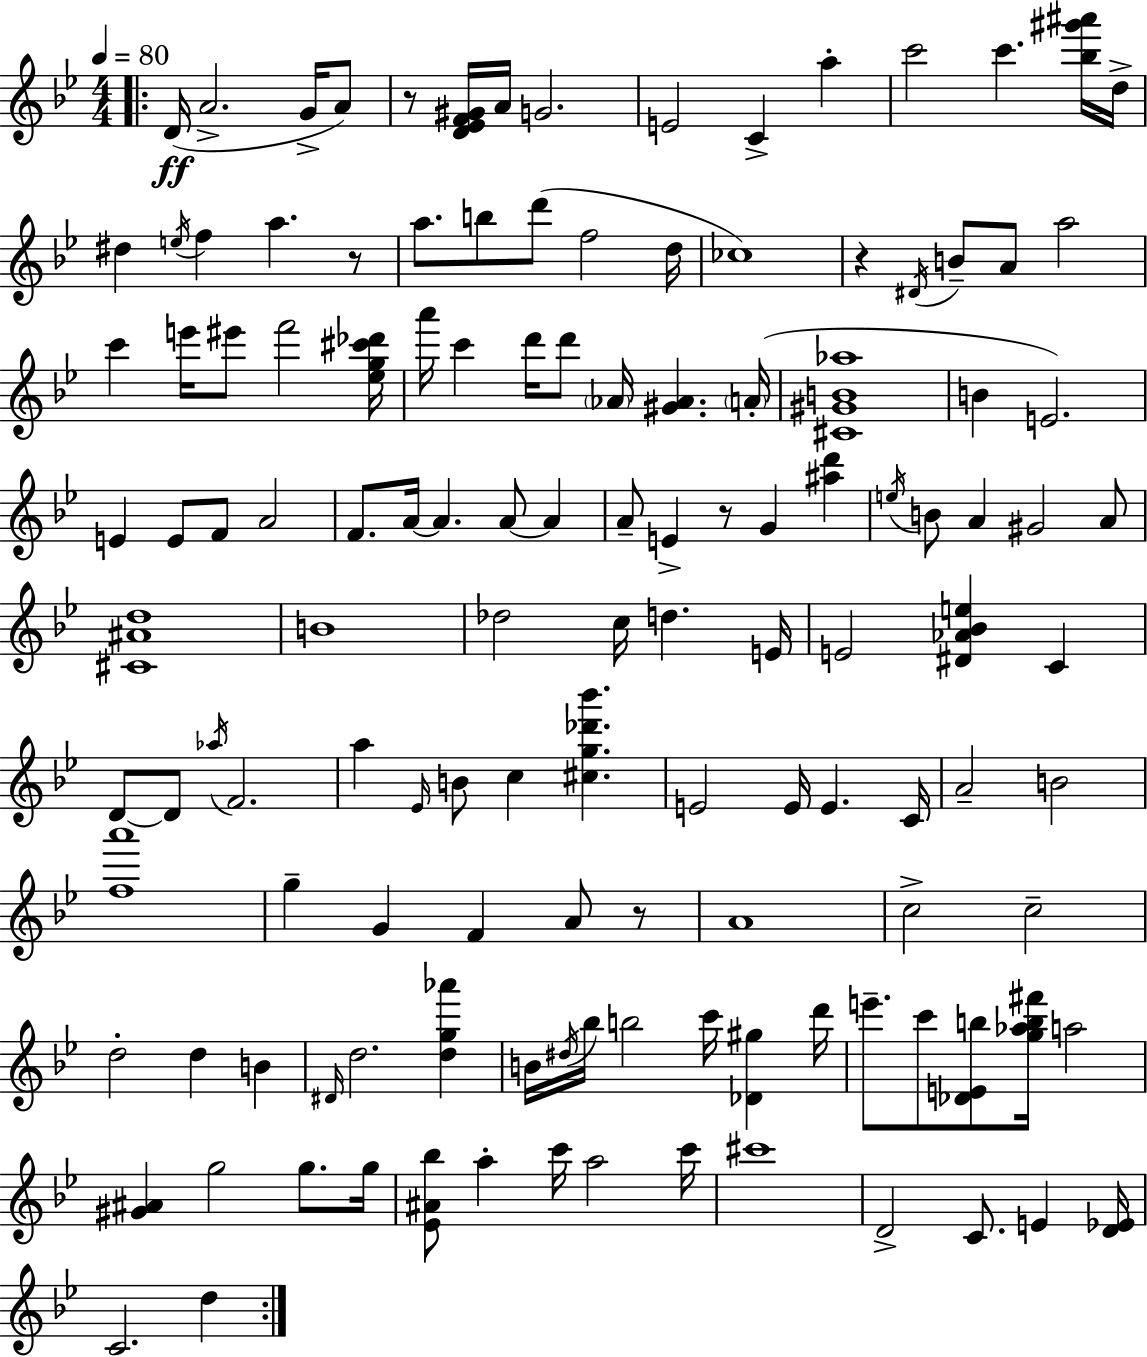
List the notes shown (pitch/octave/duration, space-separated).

D4/s A4/h. G4/s A4/e R/e [D4,Eb4,F4,G#4]/s A4/s G4/h. E4/h C4/q A5/q C6/h C6/q. [Bb5,G#6,A#6]/s D5/s D#5/q {E5/s} F5/q A5/q. R/e A5/e. B5/e D6/e F5/h D5/s Cb5/w R/q {D#4/s} B4/e A4/e A5/h C6/q E6/s E#6/e F6/h [Eb5,G5,C#6,Db6]/s A6/s C6/q D6/s D6/e Ab4/s [G#4,Ab4]/q. A4/s [C#4,G#4,B4,Ab5]/w B4/q E4/h. E4/q E4/e F4/e A4/h F4/e. A4/s A4/q. A4/e A4/q A4/e E4/q R/e G4/q [A#5,D6]/q {E5/s} B4/e A4/q G#4/h A4/e [C#4,A#4,D5]/w B4/w Db5/h C5/s D5/q. E4/s E4/h [D#4,Ab4,Bb4,E5]/q C4/q D4/e D4/e {Ab5/s} F4/h. A5/q {Eb4/s} B4/e C5/q [C#5,G5,Db6,Bb6]/q. E4/h E4/s E4/q. C4/s A4/h B4/h [F5,A6]/w G5/q G4/q F4/q A4/e R/e A4/w C5/h C5/h D5/h D5/q B4/q {D#4/s} D5/h. [D5,G5,Ab6]/q B4/s {D#5/s} Bb5/s B5/h C6/s [Db4,G#5]/q D6/s E6/e. C6/e [Db4,E4,B5]/e [G5,Ab5,B5,F#6]/s A5/h [G#4,A#4]/q G5/h G5/e. G5/s [Eb4,A#4,Bb5]/e A5/q C6/s A5/h C6/s C#6/w D4/h C4/e. E4/q [D4,Eb4]/s C4/h. D5/q